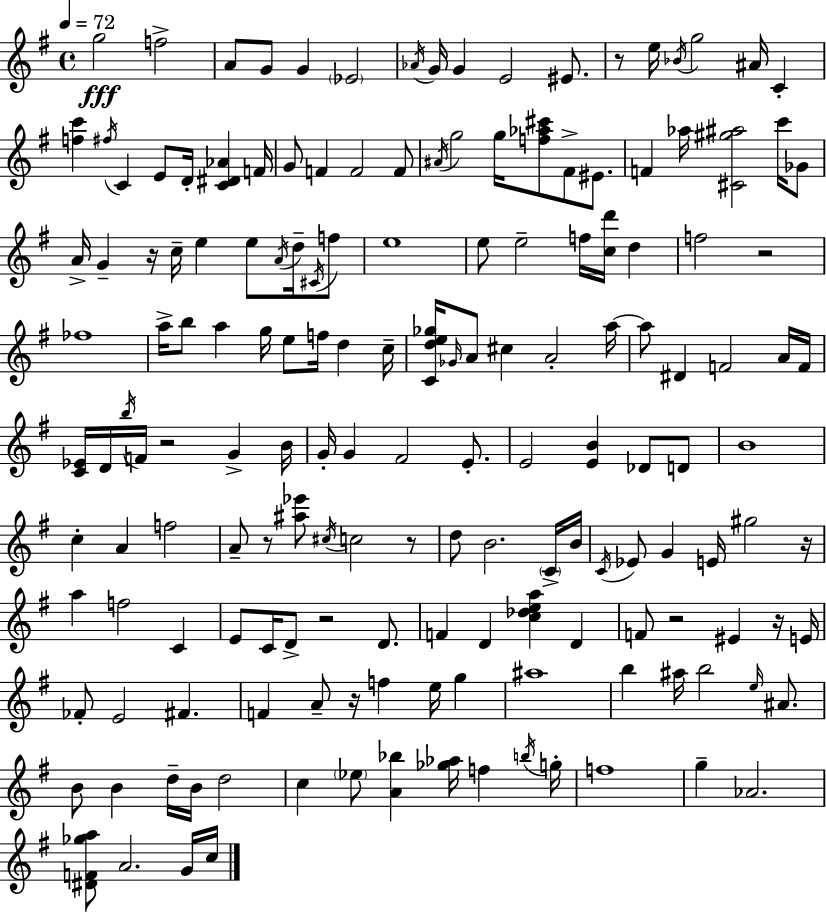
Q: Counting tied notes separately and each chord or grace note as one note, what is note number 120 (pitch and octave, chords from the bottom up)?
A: Fb4